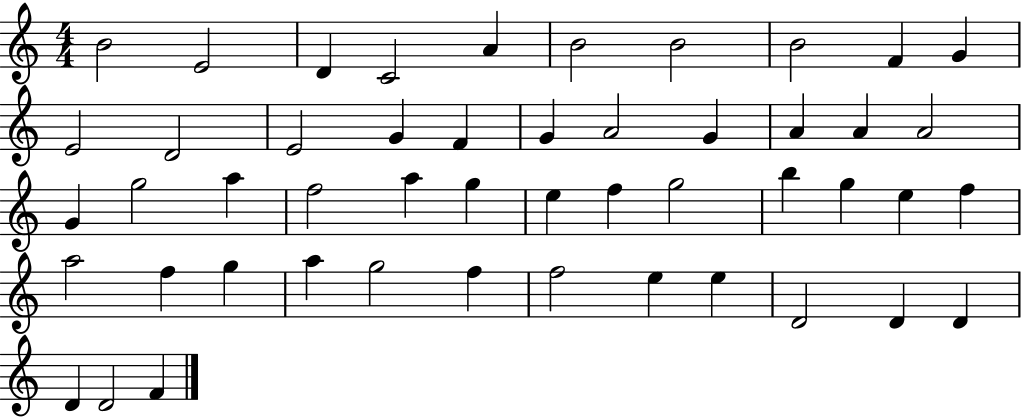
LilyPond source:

{
  \clef treble
  \numericTimeSignature
  \time 4/4
  \key c \major
  b'2 e'2 | d'4 c'2 a'4 | b'2 b'2 | b'2 f'4 g'4 | \break e'2 d'2 | e'2 g'4 f'4 | g'4 a'2 g'4 | a'4 a'4 a'2 | \break g'4 g''2 a''4 | f''2 a''4 g''4 | e''4 f''4 g''2 | b''4 g''4 e''4 f''4 | \break a''2 f''4 g''4 | a''4 g''2 f''4 | f''2 e''4 e''4 | d'2 d'4 d'4 | \break d'4 d'2 f'4 | \bar "|."
}